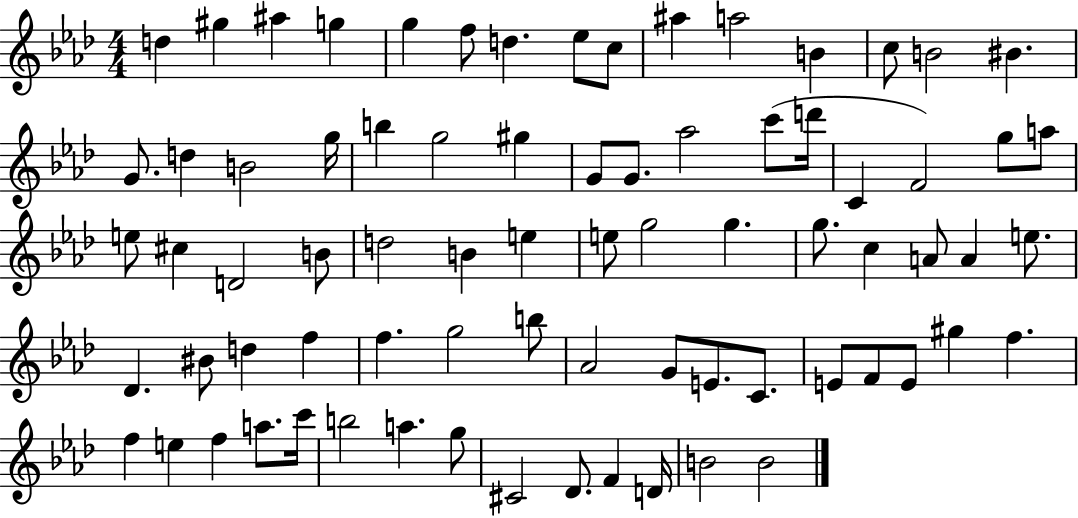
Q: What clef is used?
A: treble